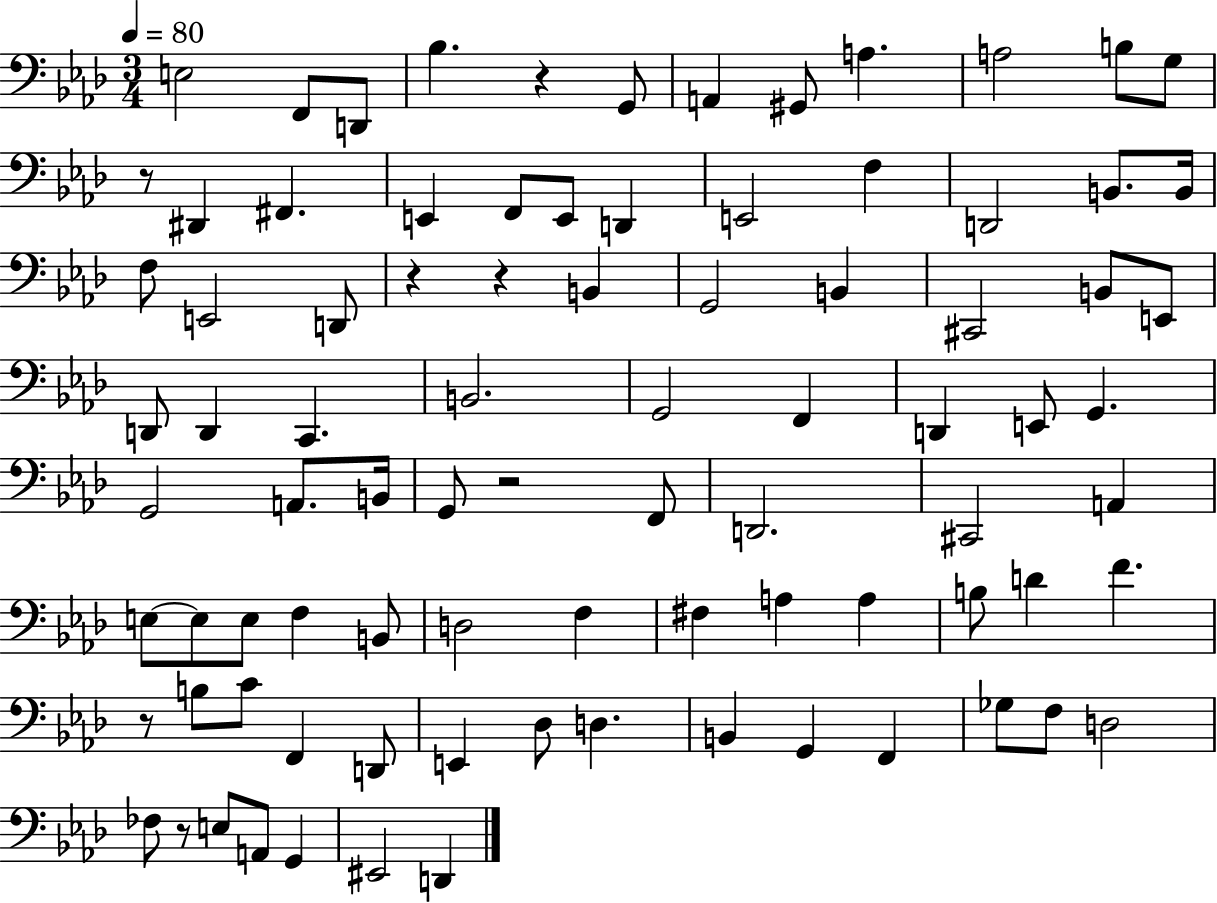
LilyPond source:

{
  \clef bass
  \numericTimeSignature
  \time 3/4
  \key aes \major
  \tempo 4 = 80
  e2 f,8 d,8 | bes4. r4 g,8 | a,4 gis,8 a4. | a2 b8 g8 | \break r8 dis,4 fis,4. | e,4 f,8 e,8 d,4 | e,2 f4 | d,2 b,8. b,16 | \break f8 e,2 d,8 | r4 r4 b,4 | g,2 b,4 | cis,2 b,8 e,8 | \break d,8 d,4 c,4. | b,2. | g,2 f,4 | d,4 e,8 g,4. | \break g,2 a,8. b,16 | g,8 r2 f,8 | d,2. | cis,2 a,4 | \break e8~ e8 e8 f4 b,8 | d2 f4 | fis4 a4 a4 | b8 d'4 f'4. | \break r8 b8 c'8 f,4 d,8 | e,4 des8 d4. | b,4 g,4 f,4 | ges8 f8 d2 | \break fes8 r8 e8 a,8 g,4 | eis,2 d,4 | \bar "|."
}